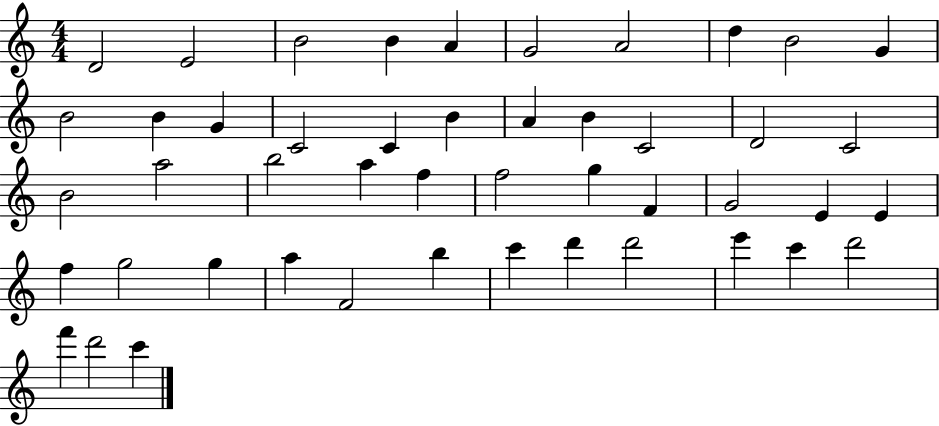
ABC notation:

X:1
T:
M:4/4
L:1/8
K:C
D4 E4 | B4 B2 A2 | G4 A4 | d2 B4 G2 |
B4 B2 G2 | C4 C2 B2 | A2 B2 C4 | D4 C4 |
B4 a4 | b4 a2 f2 | f4 g2 F2 | G4 E2 E2 |
f2 g4 g2 | a2 F4 b2 | c'2 d'2 d'4 | e'2 c'2 d'4 |
f'2 d'4 c'2 |]